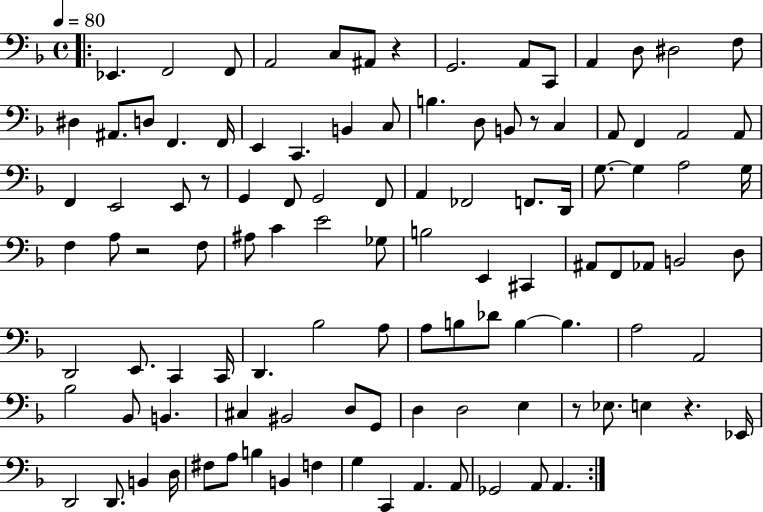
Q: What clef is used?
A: bass